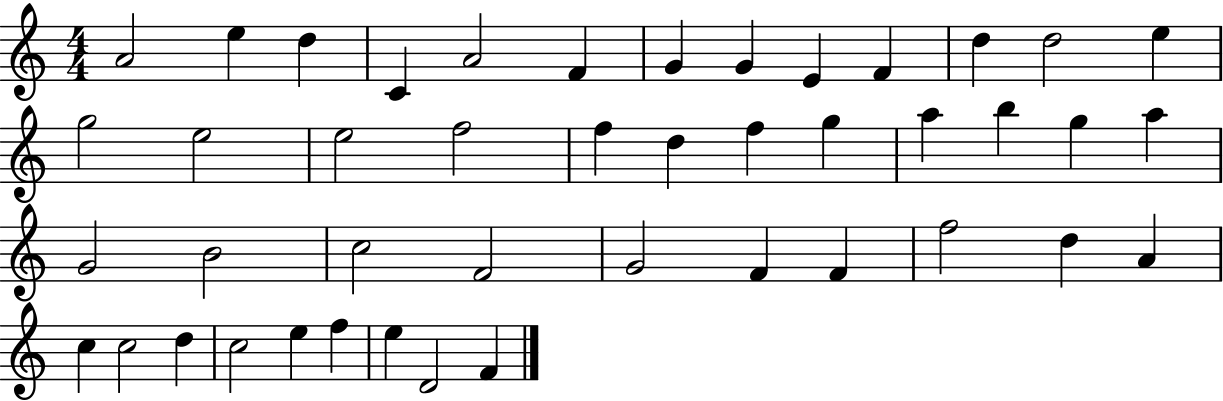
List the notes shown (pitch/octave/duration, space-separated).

A4/h E5/q D5/q C4/q A4/h F4/q G4/q G4/q E4/q F4/q D5/q D5/h E5/q G5/h E5/h E5/h F5/h F5/q D5/q F5/q G5/q A5/q B5/q G5/q A5/q G4/h B4/h C5/h F4/h G4/h F4/q F4/q F5/h D5/q A4/q C5/q C5/h D5/q C5/h E5/q F5/q E5/q D4/h F4/q